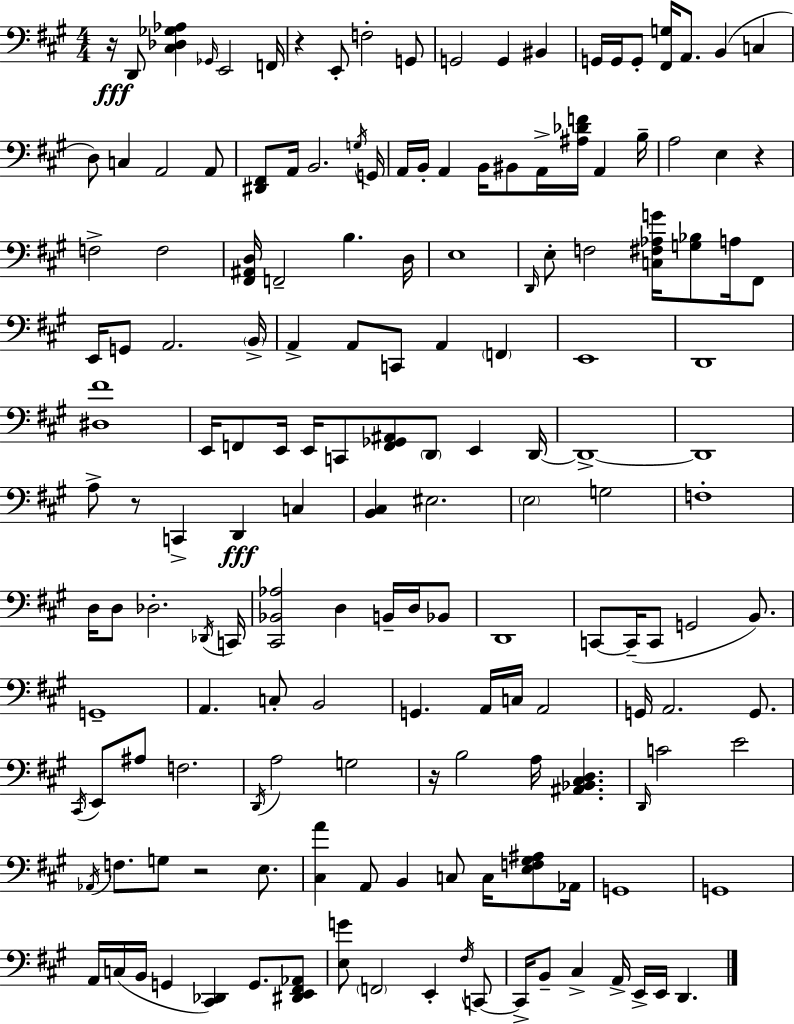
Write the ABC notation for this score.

X:1
T:
M:4/4
L:1/8
K:A clef=bass
!fff!z/2 D,, [C,_D,_G,_A,]2 {_G,,/2} E,,4 =F,,/2 | z2 .E,, .=F,4 =G,, | =G,,4 =G,,2 ^B,,2 | =G,,/2 =G,,/2 .=G,, [F,,=G,]/2 A,,3/2 (B,,2 =C,2 |
D,) =C,2 A,,4 A,, | [^D,,F,,] A,,/2 B,,6 {/=G,/2} =G,,/2 | A,,/2 .B,,/2 A,,2 B,,/2 ^B,, !accent!A,,/2 [^A,_D=F]/2 =A,,2 !tenuto!=B,/2 | A,4 E,2 z2 |
!accent!=F,4 =F,4 | [F,,^A,,D,]/2 !tenuto!=F,,4 B,3 D,/2 | E,8 | {D,,/2} .E, =F,4 [=C,^F,_A,=G]/2 [=G,_B,] =A,/2 ^F,, |
E,,/2 =G,, A,,6 !accent!B,,/2 | !accent!A,,2 A,, =C,, A,,2 =F,,2 | E,,8 | D,,8 |
[^D,F]8 | E,,/2 =F,, E,,/2 E,,/2 =C,, [=F,,_G,,^A,,] D,, E,,2 D,,/2- | !accent!D,,8- | D,,8 |
!accent!A, z !accent!=C,,2 !fff!D,,2 =C,2 | [B,,C,]2 ^E,6 | E,4 =G,4 | .=F,8 |
D,/2 D, ._D,6 {/_D,,/2} =C,,/2 | [C,,_B,,_A,]4 D,2 !tenuto!=B,,/2 D,/2 _B,, | D,,8 | =C,,- (!tenuto!=C,,/2 =C,, =G,,4 B,,3/2) |
!tenuto!=G,,8 | A,,3 .=C, B,,4 | =G,,3 A,,/2 =C,/2 A,,4 | =G,,/2 A,,6 =G,,3/2 |
{/C,,/2} E,, ^A, =F,6 | {/D,,/2} A,4 =G,4 | z/2 B,4 A,/2 [^A,,_B,,C,D,]3 | {D,,/2} =C4 E4 |
{/_A,,/2} =F,3/2 =G, z4 E,3/2 | [C,A]2 A,, B,,2 =C, =C,/2 [E,=F,G,^A,] _A,,/2 | =G,,8 | =G,,8 |
A,,/2 (=C,/2 B,,/2 =G,,2 [^C,,_D,,]2) =G,,3/2 [^D,,E,,F,,_A,,] | [E,=G] =F,,4 .E,,2 {/^F,/2} =C,,- | !accent!=C,,/2 !tenuto!B,, !accent!^C,2 !accent!A,,/2 !accent!E,,/2 E,,/2 D,,3 |]